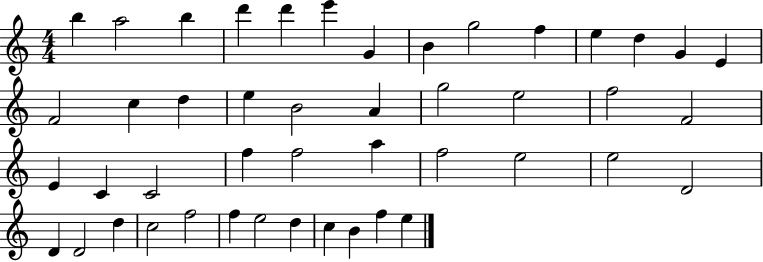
B5/q A5/h B5/q D6/q D6/q E6/q G4/q B4/q G5/h F5/q E5/q D5/q G4/q E4/q F4/h C5/q D5/q E5/q B4/h A4/q G5/h E5/h F5/h F4/h E4/q C4/q C4/h F5/q F5/h A5/q F5/h E5/h E5/h D4/h D4/q D4/h D5/q C5/h F5/h F5/q E5/h D5/q C5/q B4/q F5/q E5/q